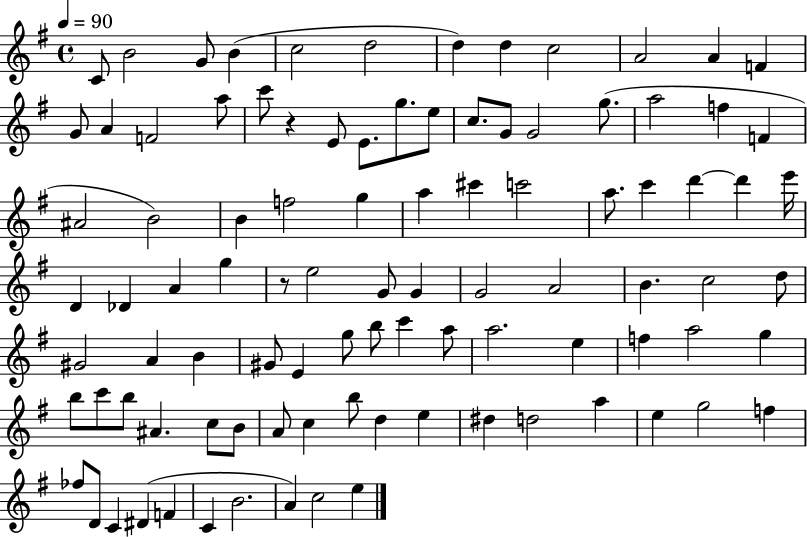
X:1
T:
M:C
L:1/8
Q:1/4=90
K:G
C B4 G (B2 | c4 d4 | d2) d2 c4 | A4 A2 =F2 |
G A2 =F4 a | c' z2 E E3/2 g3/2 e | c3/2 G G4 (g3/2 | a4 =f2 =F2 |
^A4 B4) | B2 =f4 g2 | a2 ^c'2 =c'4 | a3/2 c'2 d'2- d'2 e'/2 |
D2 _D2 A2 g2 | z e4 G G2 | G4 A4 | B3 c4 d |
^G4 A2 B2 | ^G E2 =g b c'2 a | a6 e2 | =f2 a4 g2 |
b c' b ^A3 c B | A c2 b d2 e2 | ^d2 =d4 a2 | e2 g4 =f2 |
_f D C2 (^D2 =F2 | C2 B6 | A2) c4 e2 |]